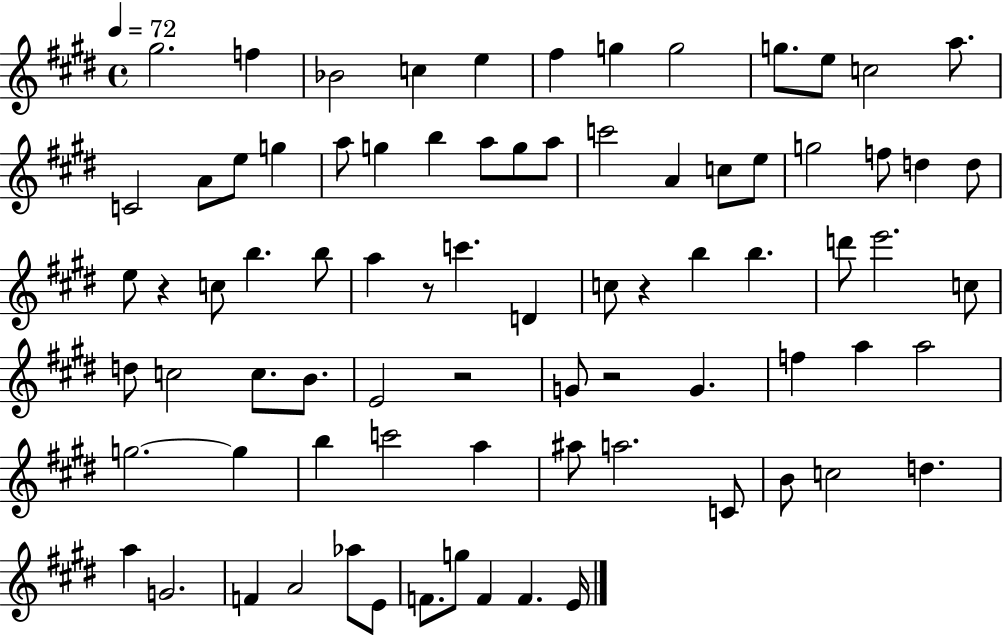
X:1
T:
M:C
L:1/8
Q:1/4=72
K:E
g6 =f2 | _B4 =c2 e2 | f2 =g2 =g4 | =g3/2 e =c4 a3/2 |
=C4 A e =g2 | a =g2 b2 a =g a | =c'4 A2 =c e | =g4 =f =d2 =d |
e z2 =c b3 b | a2 z =c'3 =D2 | =c z2 b2 b3 | =d' e'6 =c |
=d =c4 =c3/2 B3/2 | E4 z4 | =G z4 =G3 | =f2 a2 a4 |
=g6- =g2 | b2 =c'4 a2 | ^a =a6 =C | B =c4 =d3 |
a2 =G6 | =F2 A4 _a E | =F3/2 =g =F2 =F3 E/2 |]